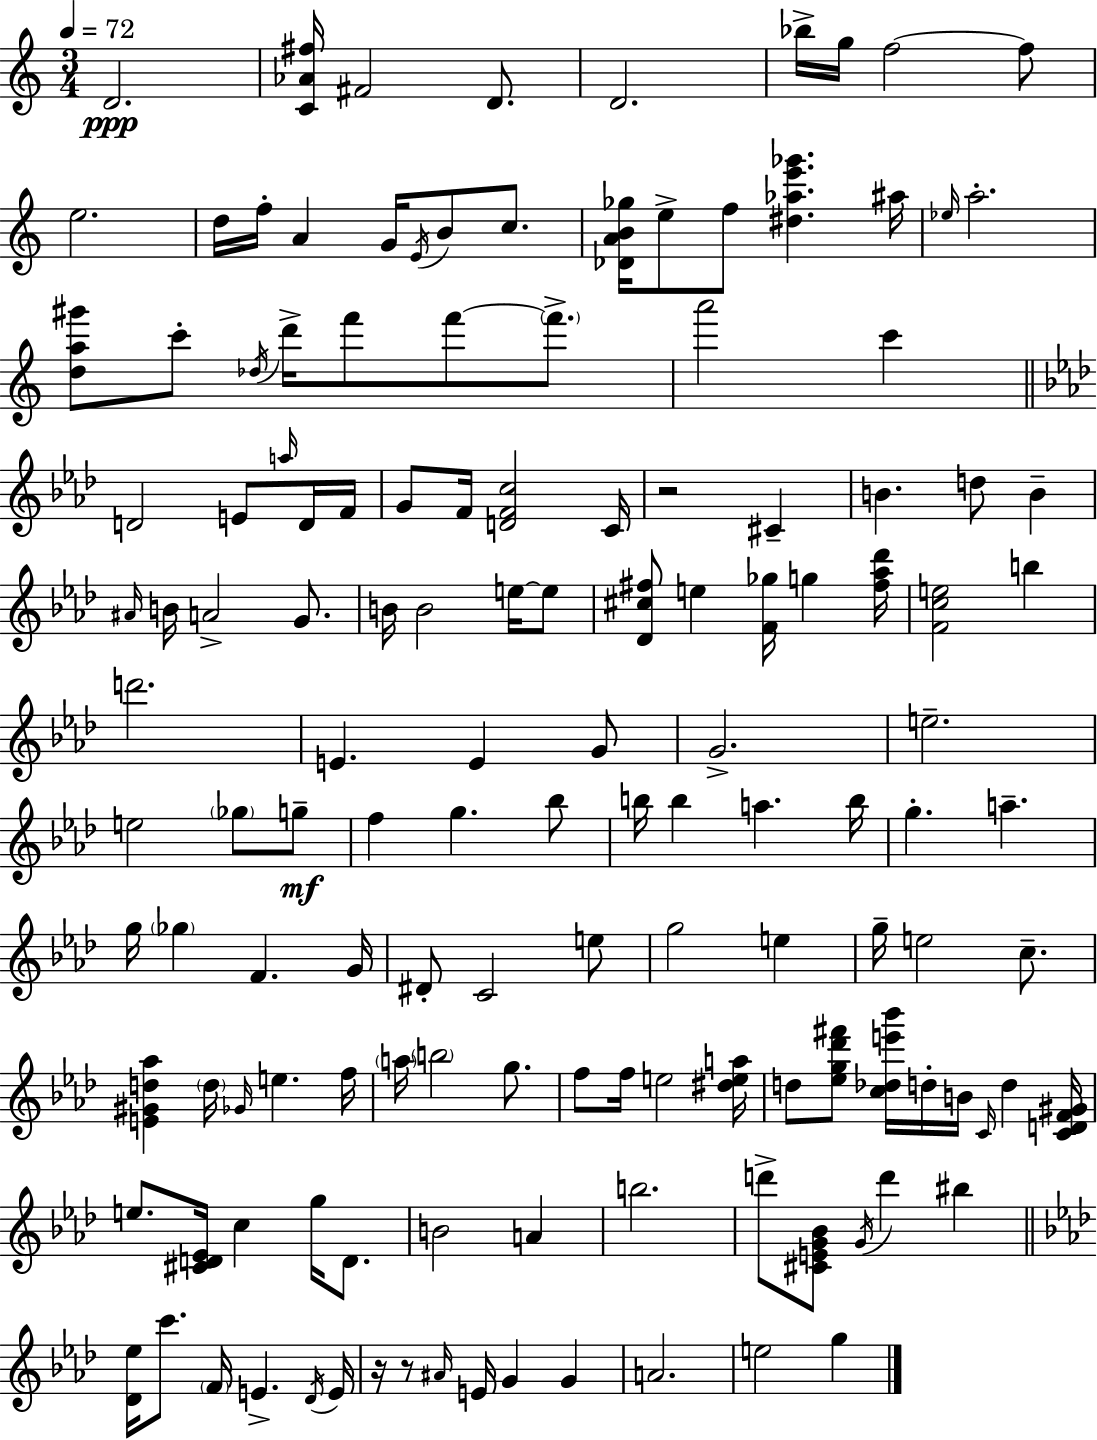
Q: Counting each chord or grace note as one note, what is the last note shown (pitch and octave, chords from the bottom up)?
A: G5